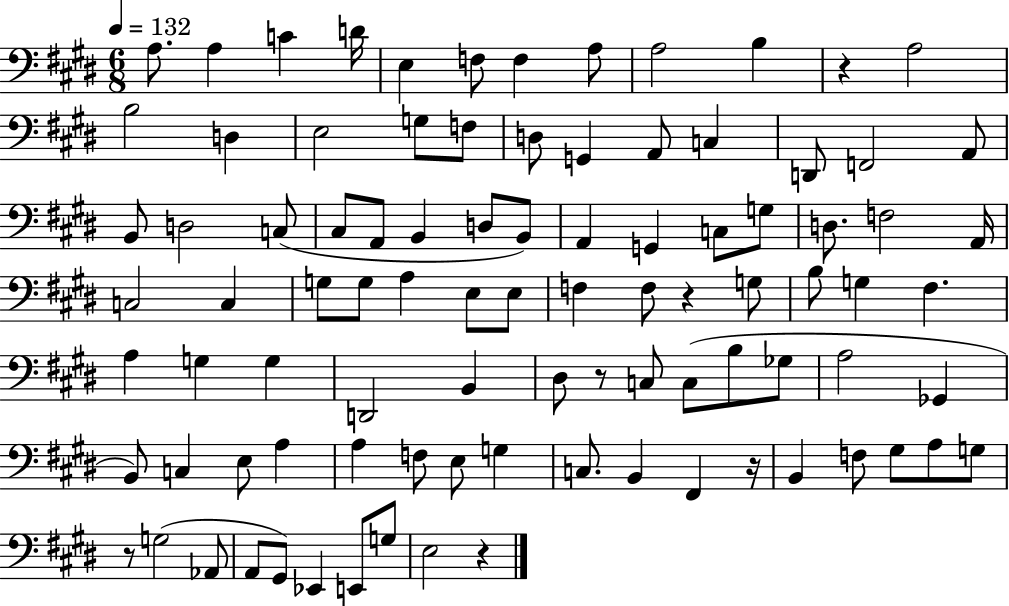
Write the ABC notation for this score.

X:1
T:
M:6/8
L:1/8
Q:1/4=132
K:E clef=bass
A,3/2 A,2 =C2 =D/2 | E,2 =F, =F,2 A, | A,4 B,2 | z2 A,4 |
B,4 =D,2 | E,4 =G, =F, | =D, =G,,2 A,, =C,2 | =D,, =F,,4 A,, |
B,, =D,4 (=C, | C, A,, B,,2 =D, B,,) | A,,2 =G,,2 =C, =G, | =D,3/2 =F,4 A,,/2 |
=C,4 =C,2 | =G, =G, A,2 E, E, | =F,2 =F, z2 =G, | B, =G,2 F,3 |
A,2 =G,2 =G,2 | =D,,4 B,,2 | D, z =C, (=C, B, _G, | A,4 _G,,2 |
B,,) =C,2 E, A,2 | A,2 =F, E, =G,2 | =C,3/2 B,,2 F,,2 z/2 | B,,2 =F, G, A, =G, |
z (=G,4 _A,, | A,, G,,) _E,,2 =E,, =G, | E,4 z2 |]